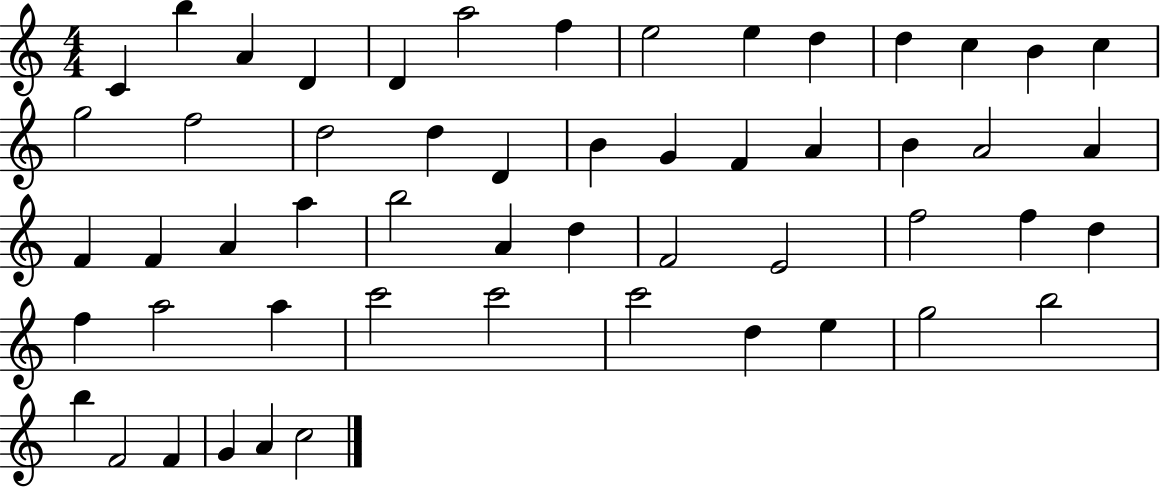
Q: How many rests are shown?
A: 0